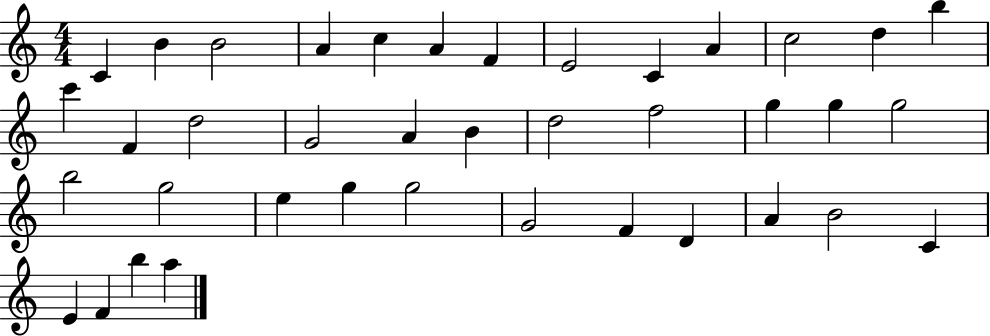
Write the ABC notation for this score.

X:1
T:
M:4/4
L:1/8
K:C
C2 B2 B4 | A2 c2 A2 F2 | E4 C2 A2 | c4 d2 b2 |
c'2 F2 d4 | G4 A2 B2 | d4 f4 | g2 g2 g4 |
b4 g4 | e2 g2 g4 | G4 F2 D2 | A2 B4 C2 |
E2 F2 b2 a2 |]